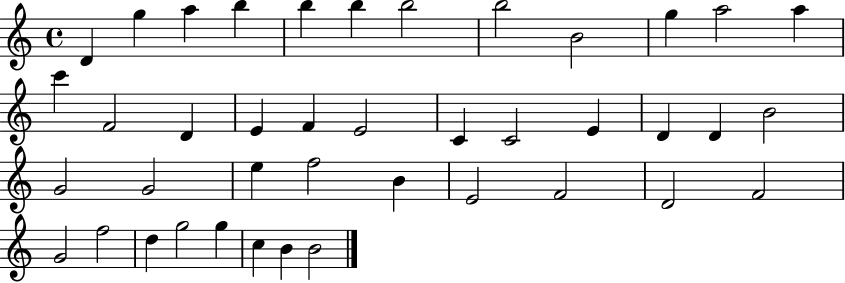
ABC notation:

X:1
T:
M:C
L:1/8
K:C
D2 g2 a2 b2 | b2 b2 b4 | b4 B4 | g2 a4 a2 |
c'2 F4 D2 | E2 F2 E4 | C2 C4 E2 | D2 D2 B4 |
G4 G4 | e2 f4 B2 | E4 F4 | D4 F4 |
G4 f4 | d2 g4 g2 | c2 B2 B4 |]